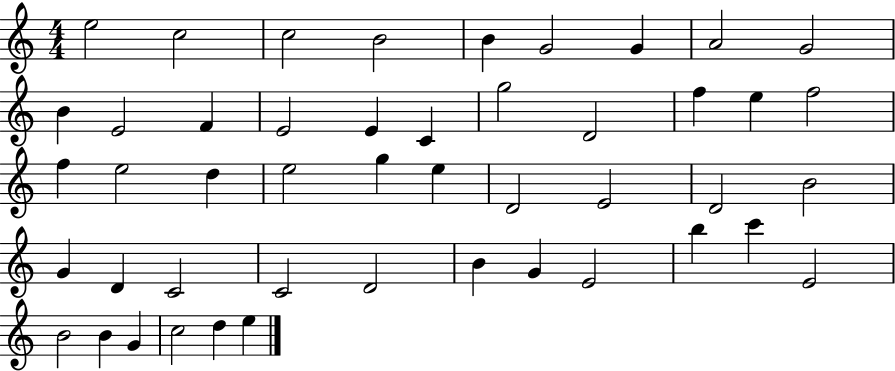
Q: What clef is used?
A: treble